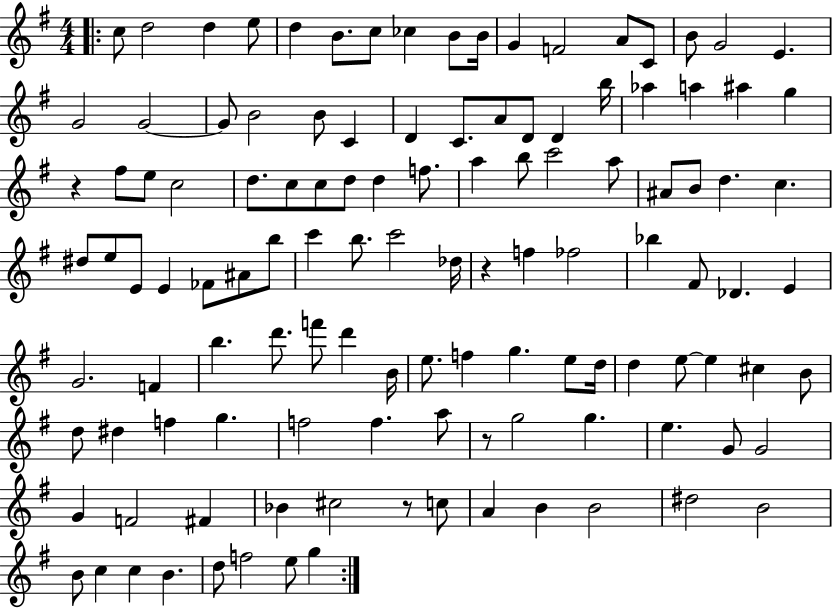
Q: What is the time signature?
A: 4/4